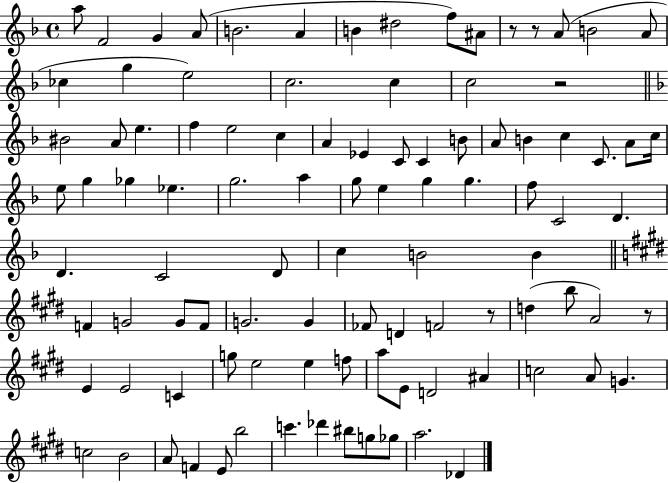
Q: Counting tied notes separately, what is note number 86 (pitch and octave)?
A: E4